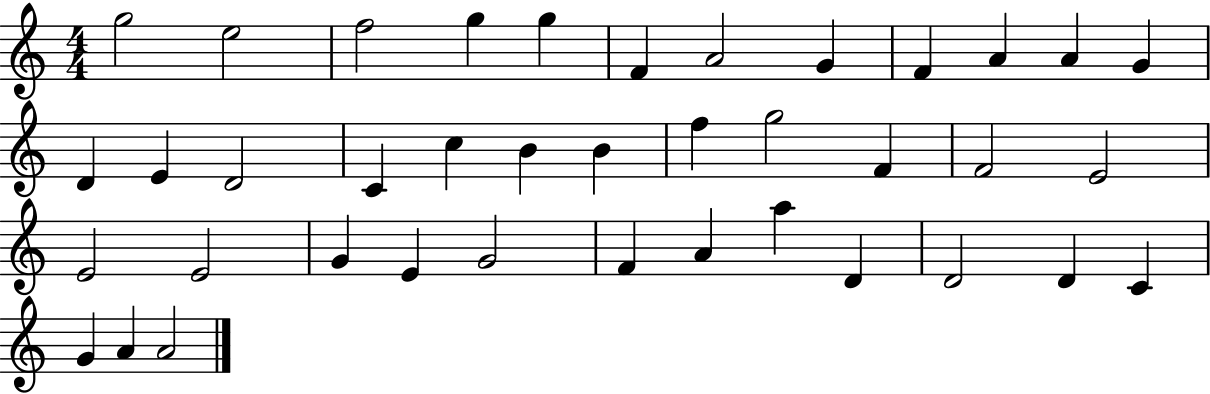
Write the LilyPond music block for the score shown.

{
  \clef treble
  \numericTimeSignature
  \time 4/4
  \key c \major
  g''2 e''2 | f''2 g''4 g''4 | f'4 a'2 g'4 | f'4 a'4 a'4 g'4 | \break d'4 e'4 d'2 | c'4 c''4 b'4 b'4 | f''4 g''2 f'4 | f'2 e'2 | \break e'2 e'2 | g'4 e'4 g'2 | f'4 a'4 a''4 d'4 | d'2 d'4 c'4 | \break g'4 a'4 a'2 | \bar "|."
}